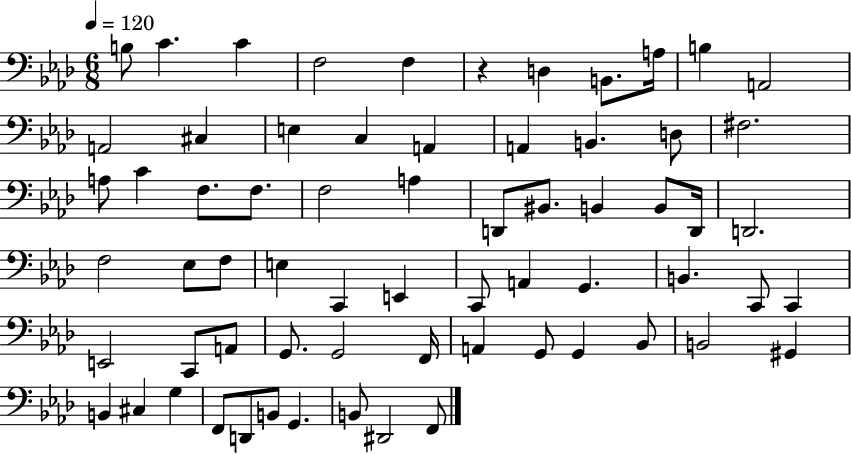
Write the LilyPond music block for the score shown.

{
  \clef bass
  \numericTimeSignature
  \time 6/8
  \key aes \major
  \tempo 4 = 120
  b8 c'4. c'4 | f2 f4 | r4 d4 b,8. a16 | b4 a,2 | \break a,2 cis4 | e4 c4 a,4 | a,4 b,4. d8 | fis2. | \break a8 c'4 f8. f8. | f2 a4 | d,8 bis,8. b,4 b,8 d,16 | d,2. | \break f2 ees8 f8 | e4 c,4 e,4 | c,8 a,4 g,4. | b,4. c,8 c,4 | \break e,2 c,8 a,8 | g,8. g,2 f,16 | a,4 g,8 g,4 bes,8 | b,2 gis,4 | \break b,4 cis4 g4 | f,8 d,8 b,8 g,4. | b,8 dis,2 f,8 | \bar "|."
}